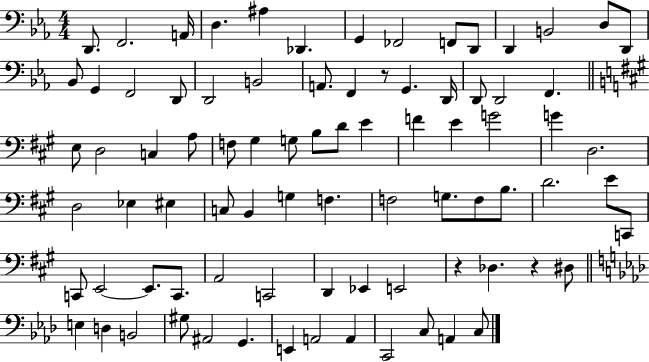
X:1
T:
M:4/4
L:1/8
K:Eb clef=bass
D,,3/2 F,,6 =A,,/2 | D,3 ^A,2 _D,,3 | G,,2 _F,,4 =F,, D,, | D,,2 =B,,4 D, D,, |
B,, G,,2 F,,4 D,, | D,,4 =B,,4 | =A,,3/2 F,,2 z G,,3 D,,/2 | D,, D,,4 F,,3 ||
K:A clef=bass
E, D,4 =C,2 A, | =F, G,2 =G, B, D E2 | =F2 E2 =G4 | =G2 D,6 |
D,4 _E,2 ^E,2 | =C, B,,2 =G,2 =F,3 | =F,4 =G,3/2 =F, B,3/2 | D6 E =C,, |
=C,, E,,4- E,,3/2 =C,,3/2 | A,,4 =C,,4 | D,,2 _E,,2 =E,,4 | z2 _D,3 z2 ^D, ||
K:Ab clef=bass
=E,2 =D,2 =B,,4 | ^G, ^A,,4 =G,,3 | =E,,2 =A,,4 =A,,2 | C,,4 C, =A,,2 C, |]